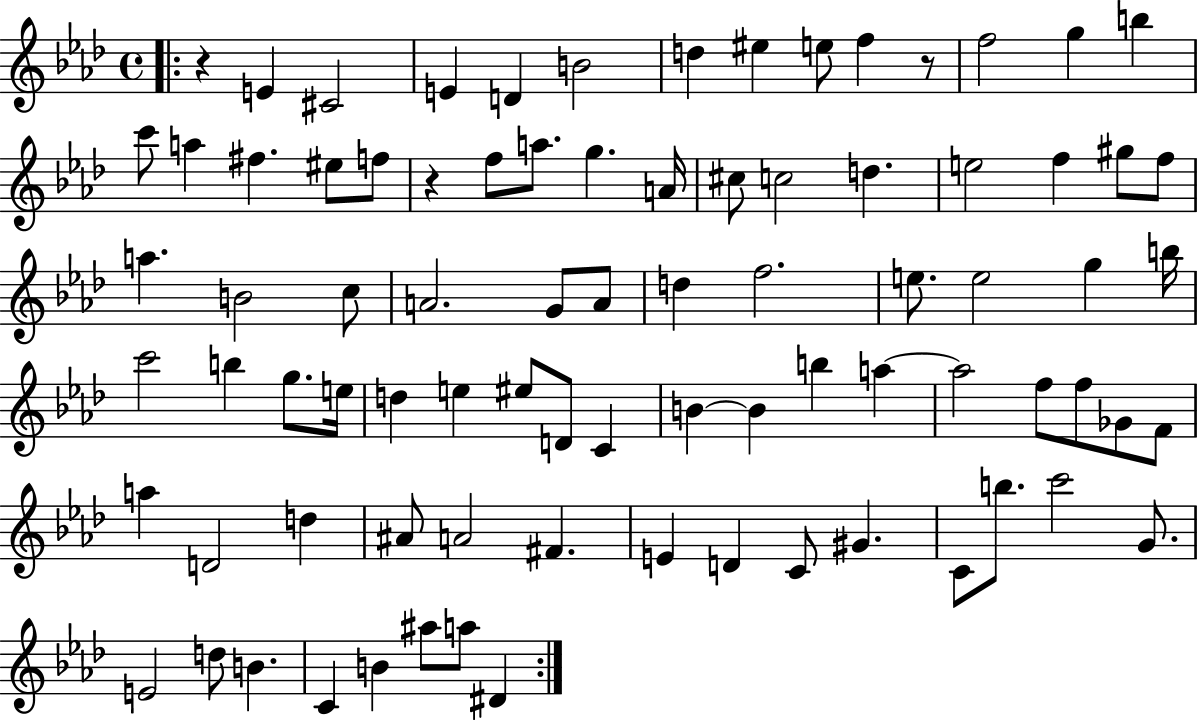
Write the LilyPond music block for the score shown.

{
  \clef treble
  \time 4/4
  \defaultTimeSignature
  \key aes \major
  \repeat volta 2 { \bar ".|:" r4 e'4 cis'2 | e'4 d'4 b'2 | d''4 eis''4 e''8 f''4 r8 | f''2 g''4 b''4 | \break c'''8 a''4 fis''4. eis''8 f''8 | r4 f''8 a''8. g''4. a'16 | cis''8 c''2 d''4. | e''2 f''4 gis''8 f''8 | \break a''4. b'2 c''8 | a'2. g'8 a'8 | d''4 f''2. | e''8. e''2 g''4 b''16 | \break c'''2 b''4 g''8. e''16 | d''4 e''4 eis''8 d'8 c'4 | b'4~ b'4 b''4 a''4~ | a''2 f''8 f''8 ges'8 f'8 | \break a''4 d'2 d''4 | ais'8 a'2 fis'4. | e'4 d'4 c'8 gis'4. | c'8 b''8. c'''2 g'8. | \break e'2 d''8 b'4. | c'4 b'4 ais''8 a''8 dis'4 | }
}